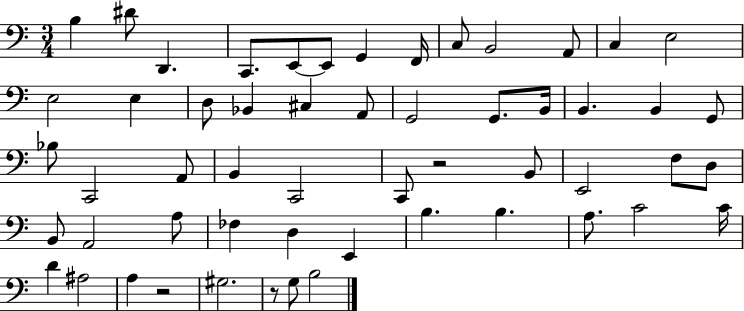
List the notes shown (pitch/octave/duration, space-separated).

B3/q D#4/e D2/q. C2/e. E2/e E2/e G2/q F2/s C3/e B2/h A2/e C3/q E3/h E3/h E3/q D3/e Bb2/q C#3/q A2/e G2/h G2/e. B2/s B2/q. B2/q G2/e Bb3/e C2/h A2/e B2/q C2/h C2/e R/h B2/e E2/h F3/e D3/e B2/e A2/h A3/e Fb3/q D3/q E2/q B3/q. B3/q. A3/e. C4/h C4/s D4/q A#3/h A3/q R/h G#3/h. R/e G3/e B3/h